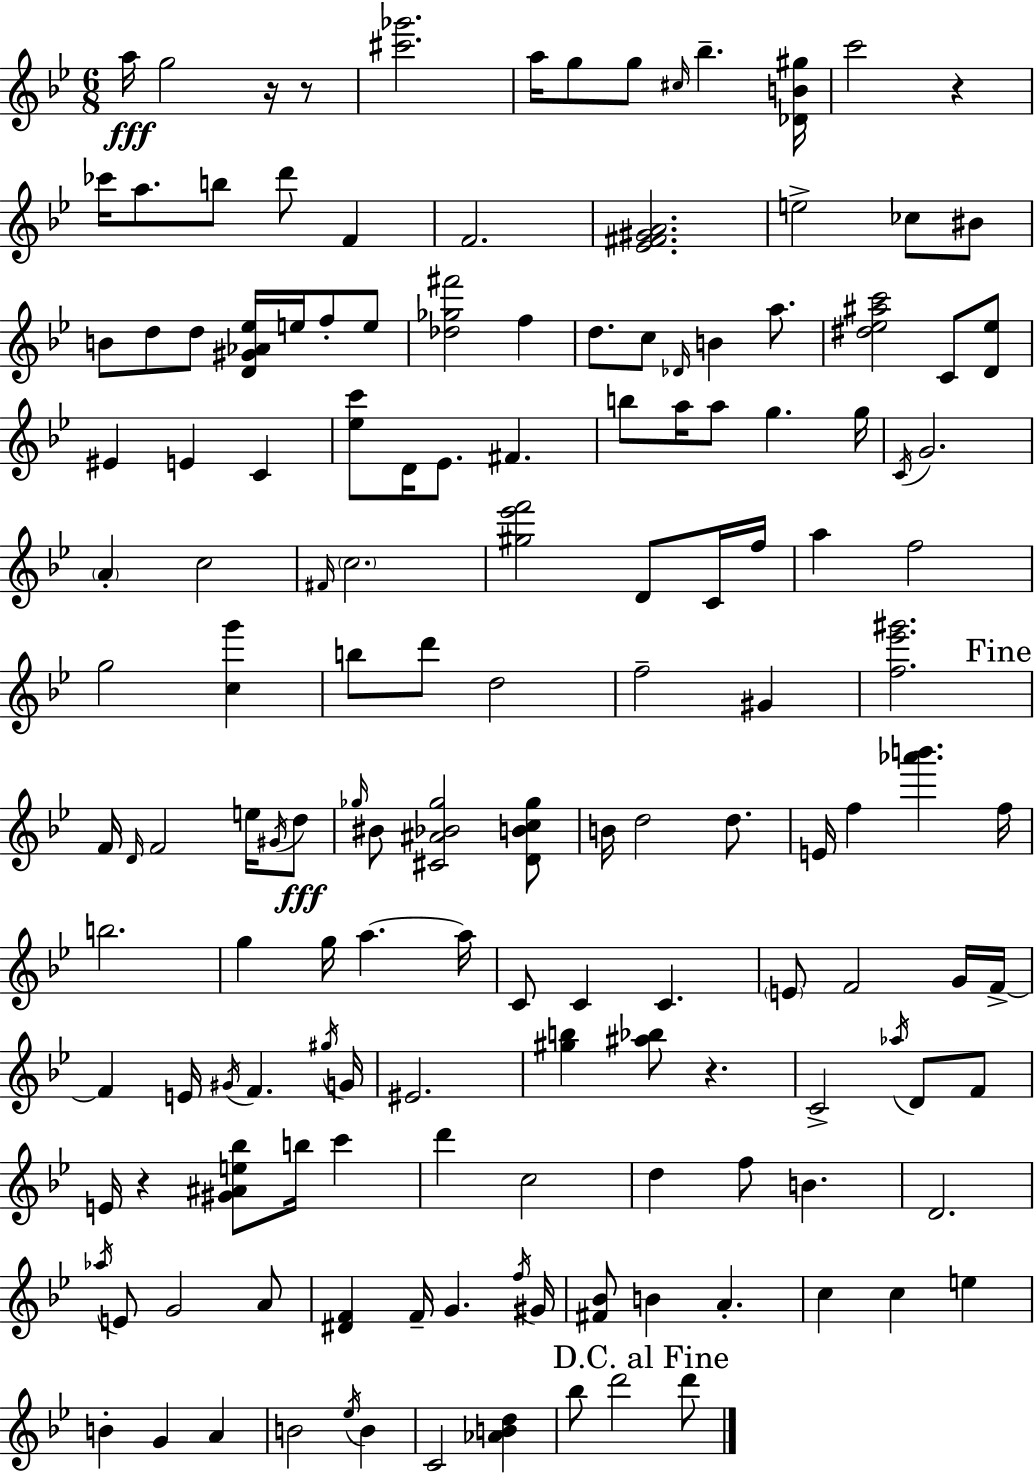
{
  \clef treble
  \numericTimeSignature
  \time 6/8
  \key g \minor
  a''16\fff g''2 r16 r8 | <cis''' ges'''>2. | a''16 g''8 g''8 \grace { cis''16 } bes''4.-- <des' b' gis''>16 | c'''2 r4 | \break ces'''16 a''8. b''8 d'''8 f'4 | f'2. | <ees' fis' gis' a'>2. | e''2-> ces''8 bis'8 | \break b'8 d''8 d''8 <d' gis' aes' ees''>16 e''16 f''8-. e''8 | <des'' ges'' fis'''>2 f''4 | d''8. c''8 \grace { des'16 } b'4 a''8. | <dis'' ees'' ais'' c'''>2 c'8 <d' ees''>8 | \break eis'4 e'4 c'4 | <ees'' c'''>8 d'16 ees'8. fis'4. | b''8 a''16 a''8 g''4. g''16 | \acciaccatura { c'16 } g'2. | \break \parenthesize a'4-. c''2 | \grace { fis'16 } \parenthesize c''2. | <gis'' ees''' f'''>2 d'8 c'16 f''16 | a''4 f''2 | \break g''2 <c'' g'''>4 | b''8 d'''8 d''2 | f''2-- gis'4 | <f'' ees''' gis'''>2. | \break \once \override Score.RehearsalMark.break-visibility = #begin-of-line-invisible \once \override Score.RehearsalMark.self-alignment-X = #RIGHT \mark "Fine" f'16 \grace { d'16 } f'2 e''16 \acciaccatura { gis'16 }\fff d''8 | \grace { ges''16 } bis'8 <cis' ais' bes' ges''>2 <d' b' c'' ges''>8 | b'16 d''2 d''8. | e'16 f''4 <aes''' b'''>4. f''16 | \break b''2. | g''4 g''16 a''4.~ a''16 | c'8 c'4 c'4. | \parenthesize e'8 f'2 g'16 f'16->~ | \break f'4 e'16 \acciaccatura { gis'16 } f'4. \acciaccatura { gis''16 } g'16 | eis'2. | <gis'' b''>4 <ais'' bes''>8 r4. | c'2-> \acciaccatura { aes''16 } d'8 f'8 | \break e'16 r4 <gis' ais' e'' bes''>8 b''16 c'''4 | d'''4 c''2 | d''4 f''8 b'4. | d'2. | \break \acciaccatura { aes''16 } e'8 g'2 a'8 | <dis' f'>4 f'16-- g'4. \acciaccatura { f''16 } gis'16 | <fis' bes'>8 b'4 a'4.-. | c''4 c''4 e''4 | \break b'4-. g'4 a'4 | b'2 \acciaccatura { ees''16 } b'4 | c'2 <aes' b' d''>4 | bes''8 d'''2 d'''8 | \break \once \override Score.RehearsalMark.break-visibility = #begin-of-line-invisible \once \override Score.RehearsalMark.self-alignment-X = #RIGHT \mark "D.C. al Fine" \bar "|."
}